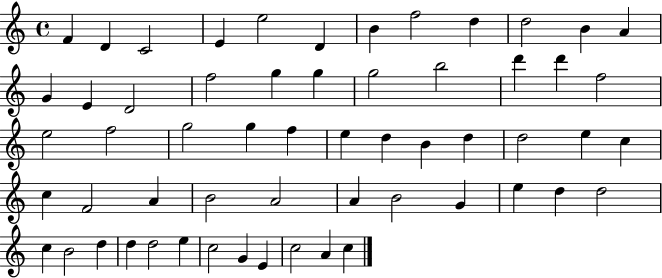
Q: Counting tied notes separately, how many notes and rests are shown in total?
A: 58